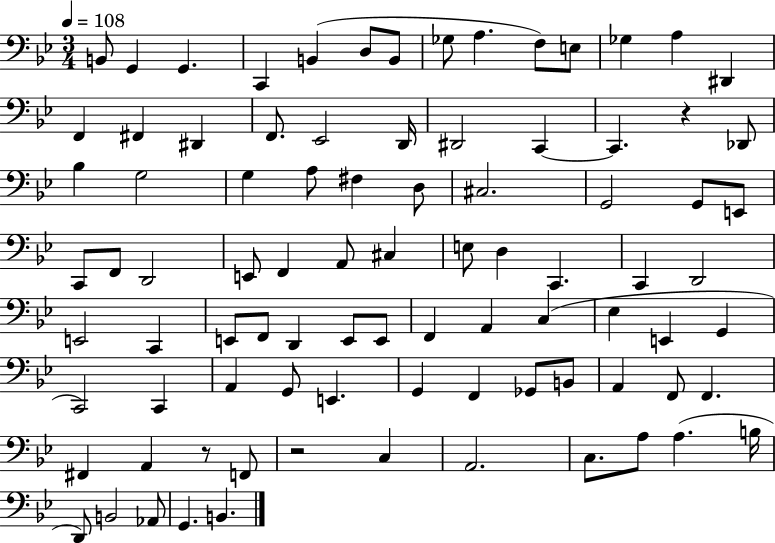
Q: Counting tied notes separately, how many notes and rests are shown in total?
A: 88